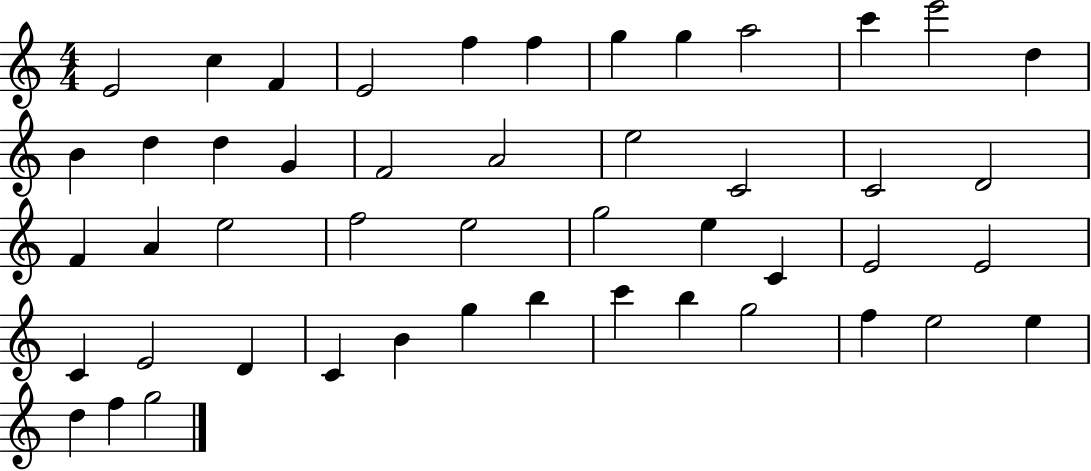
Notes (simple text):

E4/h C5/q F4/q E4/h F5/q F5/q G5/q G5/q A5/h C6/q E6/h D5/q B4/q D5/q D5/q G4/q F4/h A4/h E5/h C4/h C4/h D4/h F4/q A4/q E5/h F5/h E5/h G5/h E5/q C4/q E4/h E4/h C4/q E4/h D4/q C4/q B4/q G5/q B5/q C6/q B5/q G5/h F5/q E5/h E5/q D5/q F5/q G5/h